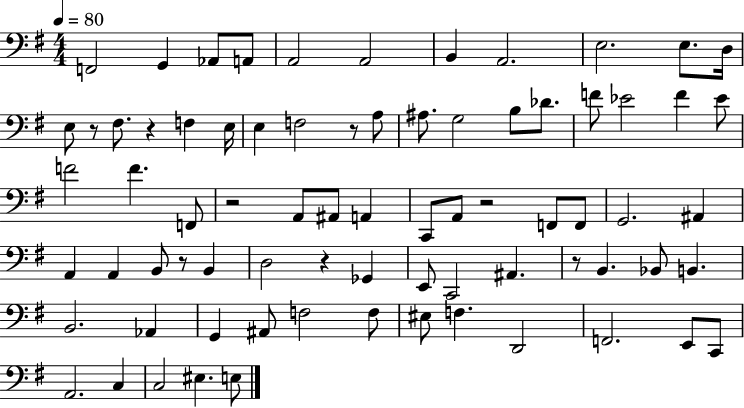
F2/h G2/q Ab2/e A2/e A2/h A2/h B2/q A2/h. E3/h. E3/e. D3/s E3/e R/e F#3/e. R/q F3/q E3/s E3/q F3/h R/e A3/e A#3/e. G3/h B3/e Db4/e. F4/e Eb4/h F4/q Eb4/e F4/h F4/q. F2/e R/h A2/e A#2/e A2/q C2/e A2/e R/h F2/e F2/e G2/h. A#2/q A2/q A2/q B2/e R/e B2/q D3/h R/q Gb2/q E2/e C2/h A#2/q. R/e B2/q. Bb2/e B2/q. B2/h. Ab2/q G2/q A#2/e F3/h F3/e E#3/e F3/q. D2/h F2/h. E2/e C2/e A2/h. C3/q C3/h E#3/q. E3/e